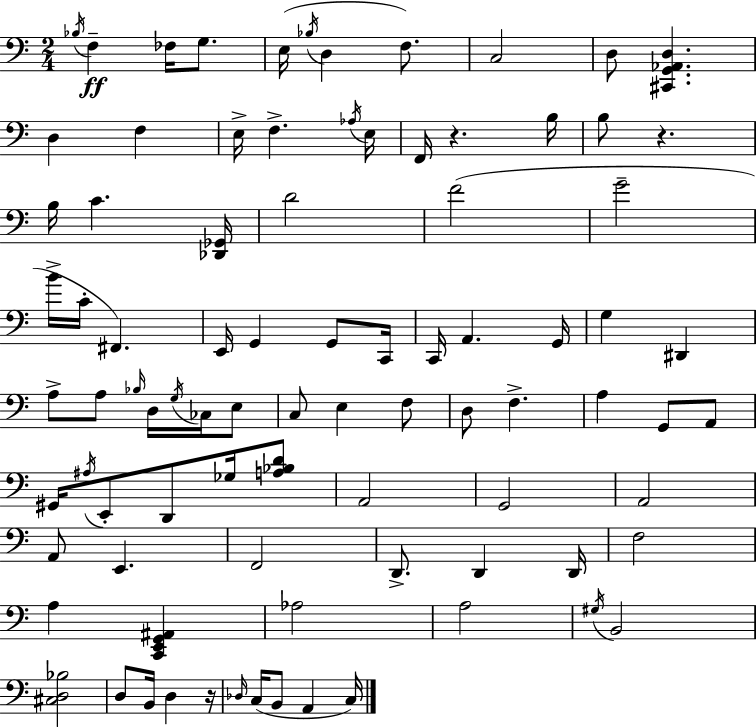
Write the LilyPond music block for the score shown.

{
  \clef bass
  \numericTimeSignature
  \time 2/4
  \key c \major
  \acciaccatura { bes16 }\ff f4-- fes16 g8. | e16( \acciaccatura { bes16 } d4 f8.) | c2 | d8 <cis, g, aes, d>4. | \break d4 f4 | e16-> f4.-> \acciaccatura { aes16 } e16 | f,16 r4. b16 | b8 r4. | \break b16 c'4. <des, ges,>16 | d'2 | f'2( | g'2-- | \break b'16-> c'16-. fis,4.) | e,16 g,4 g,8 c,16 | c,16 a,4. g,16 | g4 dis,4 | \break a8-> a8 \grace { bes16 } d16 \acciaccatura { g16 } ces16 e8 | c8 e4 f8 | d8 f4.-> | a4 g,8 a,8 | \break gis,16 \acciaccatura { ais16 } e,8-. d,8 ges16 <a bes d'>8 | a,2 | g,2 | a,2 | \break a,8 e,4. | f,2 | d,8.-> d,4 d,16 | f2 | \break a4 <c, e, g, ais,>4 | aes2 | a2 | \acciaccatura { gis16 } b,2 | \break <cis d bes>2 | d8 b,16 d4 r16 | \grace { des16 } c16( b,8 a,4 c16) | \bar "|."
}